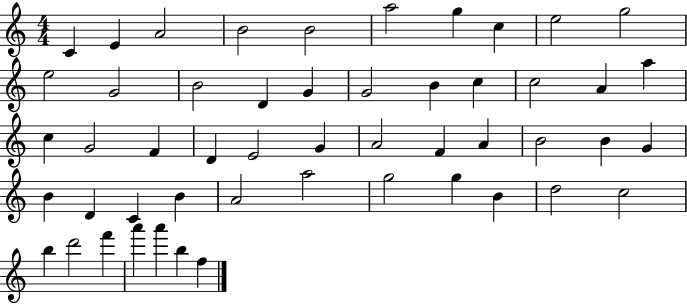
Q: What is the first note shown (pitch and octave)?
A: C4